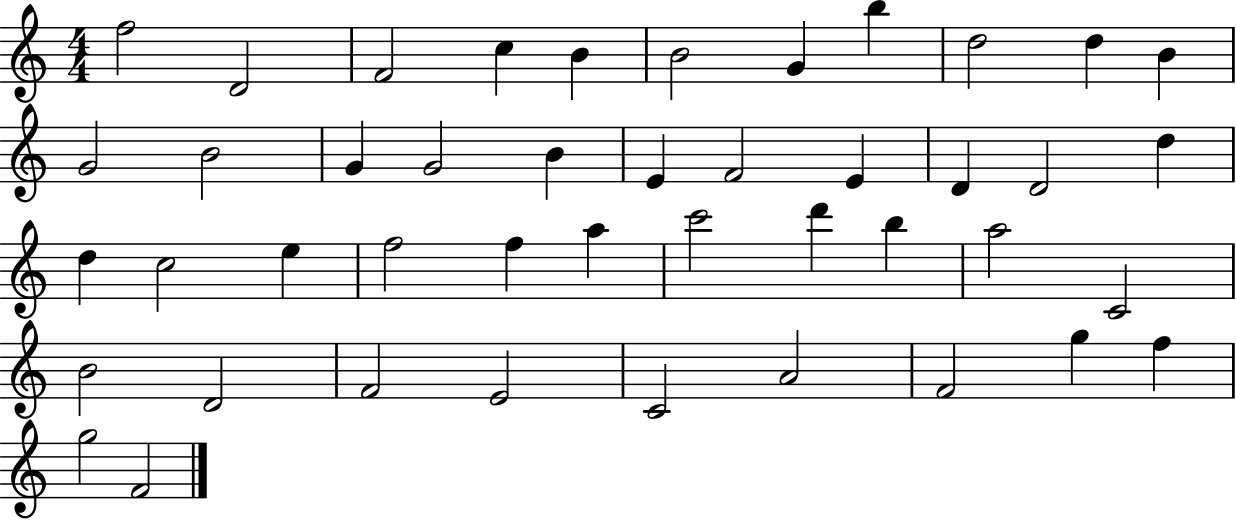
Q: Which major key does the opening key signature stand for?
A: C major